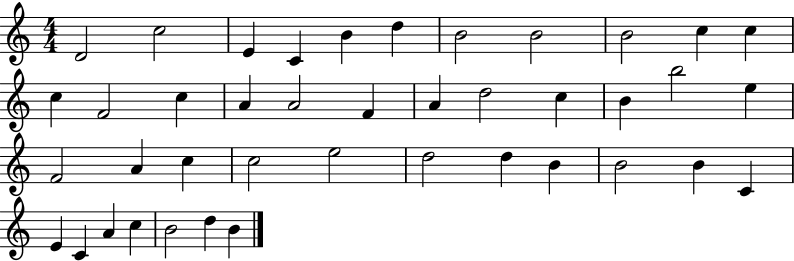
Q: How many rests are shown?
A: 0